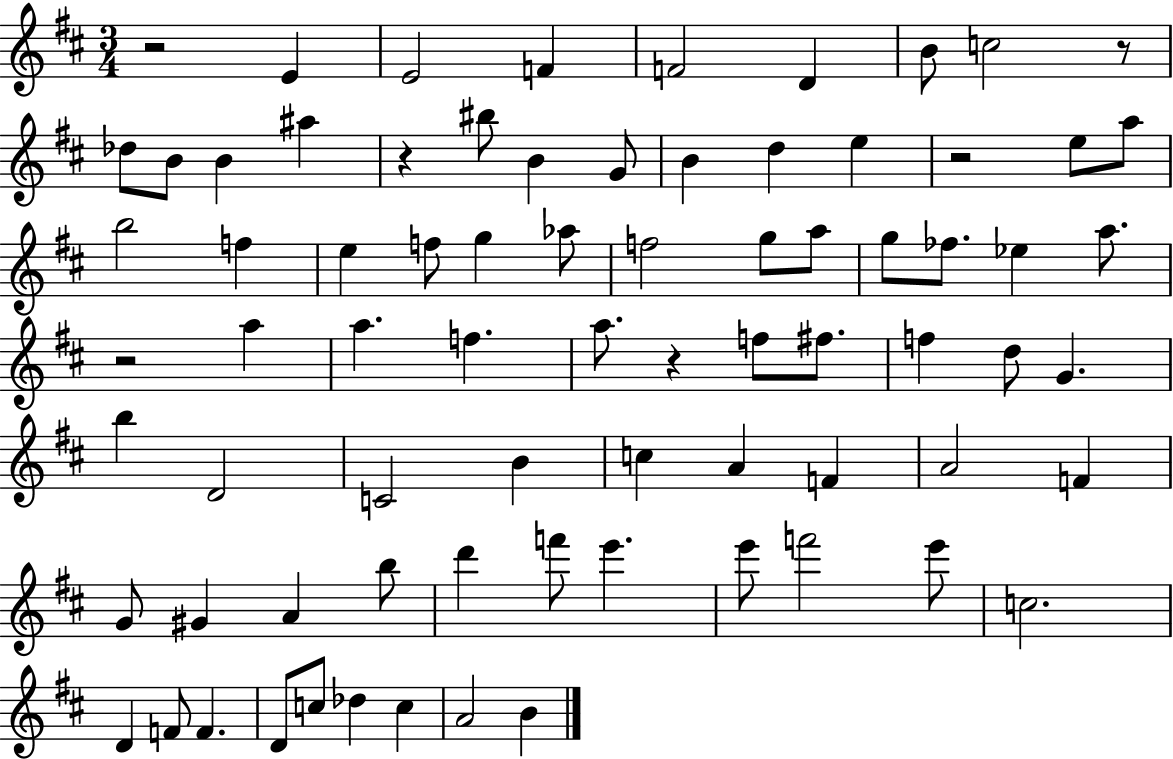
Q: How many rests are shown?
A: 6